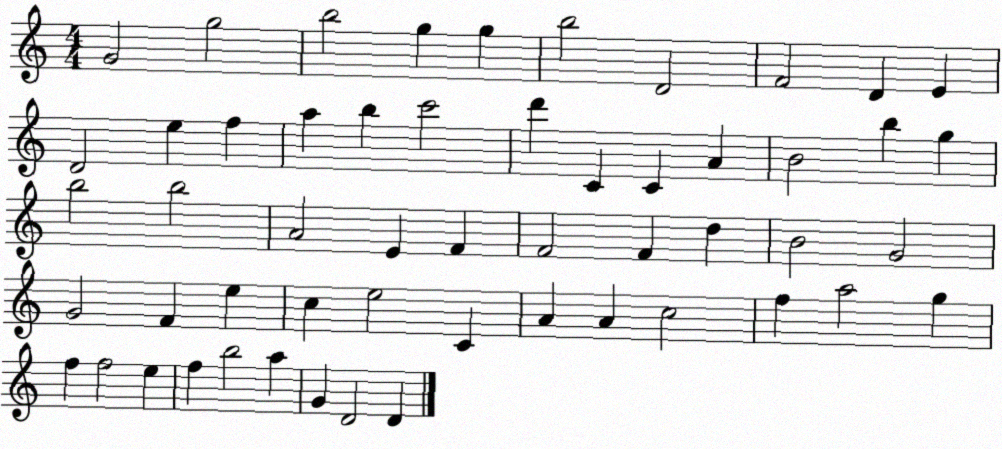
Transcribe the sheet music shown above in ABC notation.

X:1
T:
M:4/4
L:1/8
K:C
G4 g4 | b4 g2 g2 | b4 D4 | F4 D2 E2 |
D4 e2 f2 | a2 b2 c'4 | d'2 C2 C2 A2 | B4 b2 g2 |
b4 b4 | A4 E2 F2 | F4 F2 d2 | B4 G4 |
G4 F2 e2 | c2 e4 C2 | A2 A2 c4 | f2 a4 g2 |
f2 f4 e2 | f2 b4 a2 | G2 D4 D2 |]